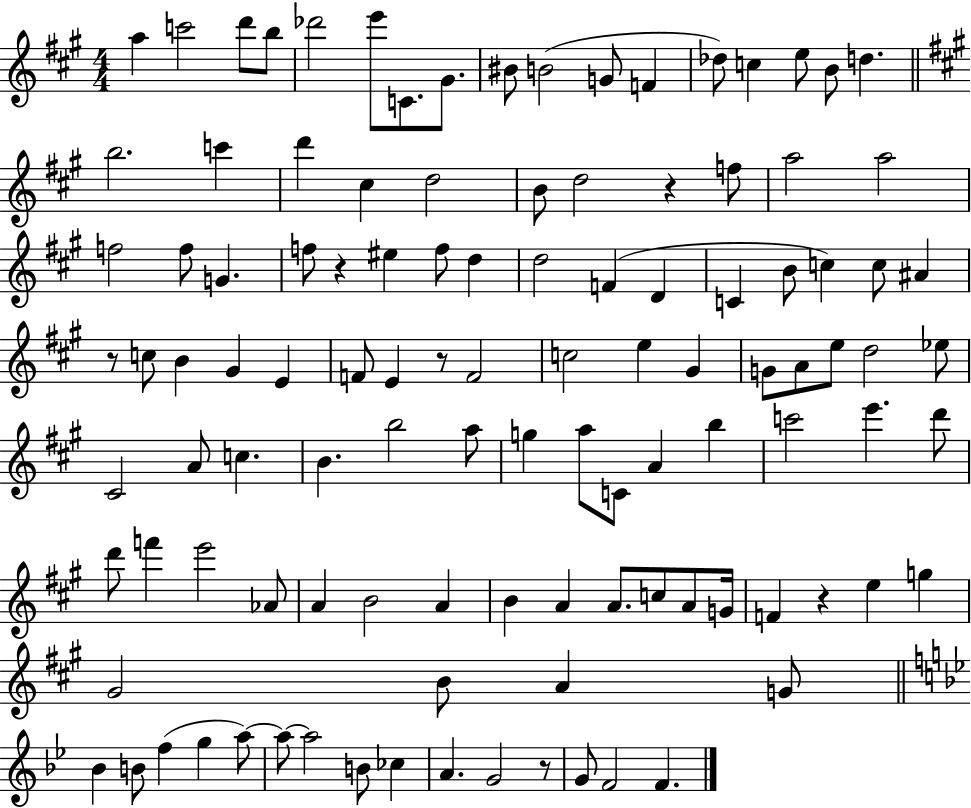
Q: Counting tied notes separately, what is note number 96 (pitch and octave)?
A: A5